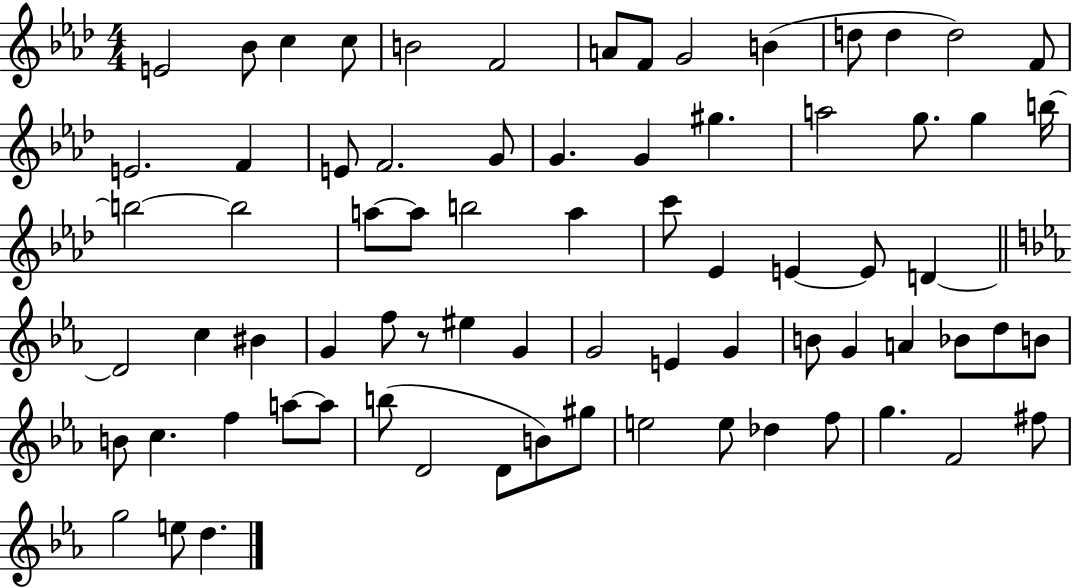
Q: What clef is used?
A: treble